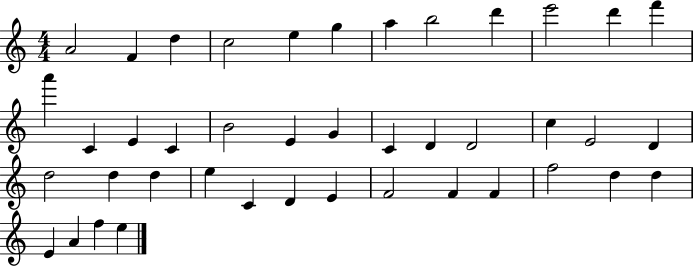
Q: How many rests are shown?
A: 0